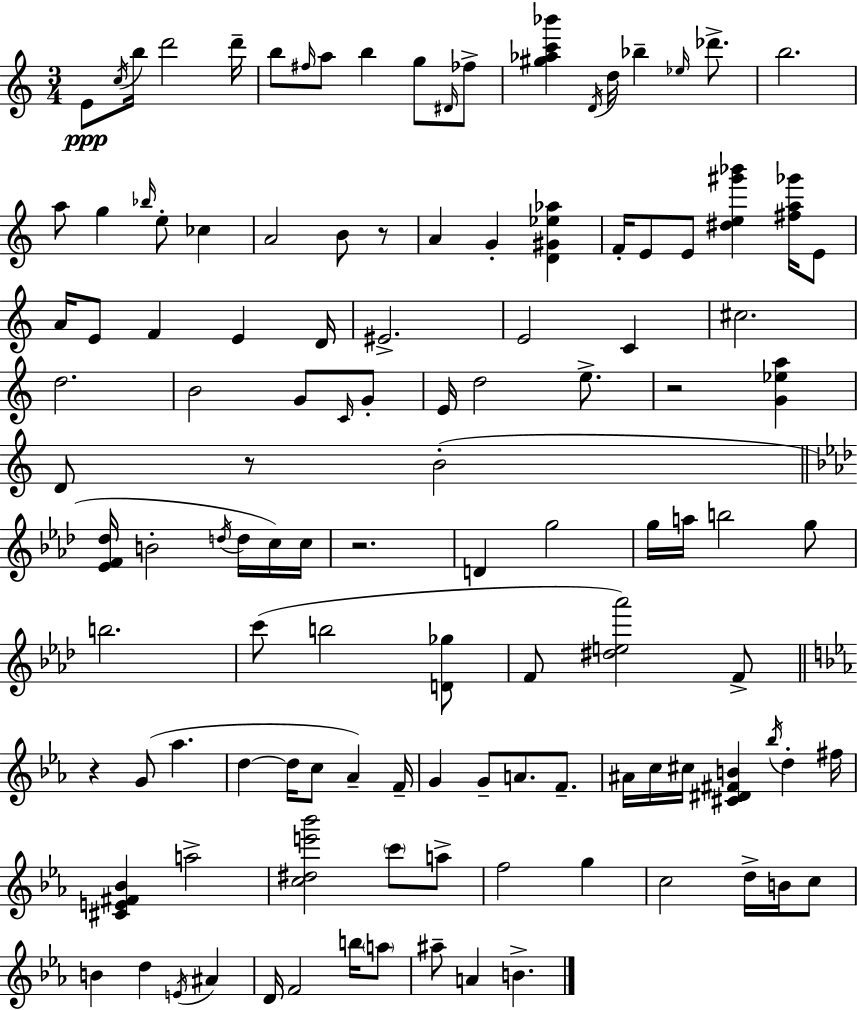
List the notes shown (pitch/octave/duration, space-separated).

E4/e {C5/s} B5/s D6/h D6/s B5/e {F#5/s} A5/e B5/q G5/e {D#4/s} Fb5/e [G#5,Ab5,C6,Bb6]/q {D4/s} D5/s Bb5/q {Eb5/s} Db6/e. B5/h. A5/e G5/q {Bb5/s} E5/e Cb5/q A4/h B4/e R/e A4/q G4/q [D4,G#4,Eb5,Ab5]/q F4/s E4/e E4/e [D#5,E5,G#6,Bb6]/q [F#5,A5,Gb6]/s E4/e A4/s E4/e F4/q E4/q D4/s E#4/h. E4/h C4/q C#5/h. D5/h. B4/h G4/e {C4/s} G4/e E4/s D5/h E5/e. R/h [G4,Eb5,A5]/q D4/e R/e B4/h [Eb4,F4,Db5]/s B4/h {D5/s} D5/s C5/s C5/s R/h. D4/q G5/h G5/s A5/s B5/h G5/e B5/h. C6/e B5/h [D4,Gb5]/e F4/e [D#5,E5,Ab6]/h F4/e R/q G4/e Ab5/q. D5/q D5/s C5/e Ab4/q F4/s G4/q G4/e A4/e. F4/e. A#4/s C5/s C#5/s [C#4,D#4,F#4,B4]/q {Bb5/s} D5/q F#5/s [C#4,E4,F#4,Bb4]/q A5/h [C5,D#5,E6,Bb6]/h C6/e A5/e F5/h G5/q C5/h D5/s B4/s C5/e B4/q D5/q {E4/s} A#4/q D4/s F4/h B5/s A5/e A#5/e A4/q B4/q.